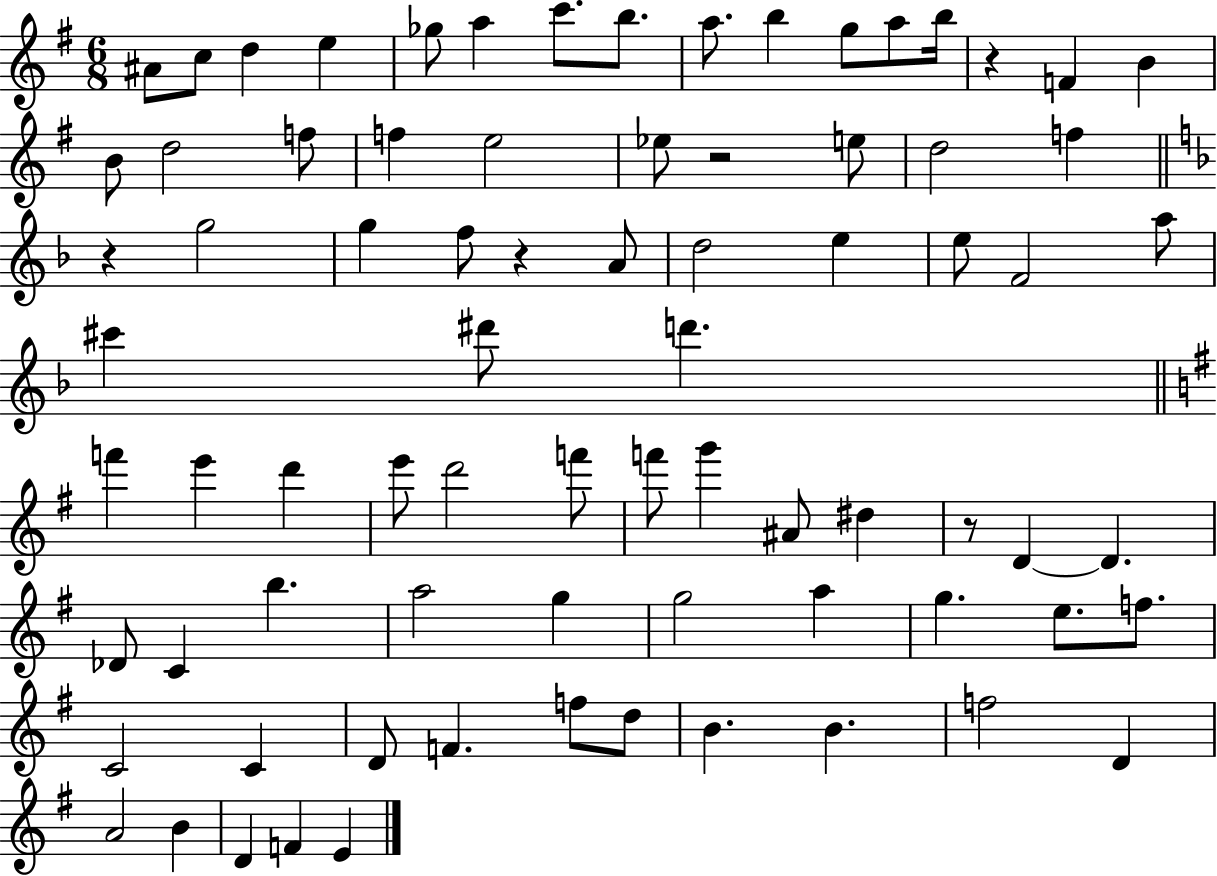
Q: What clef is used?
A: treble